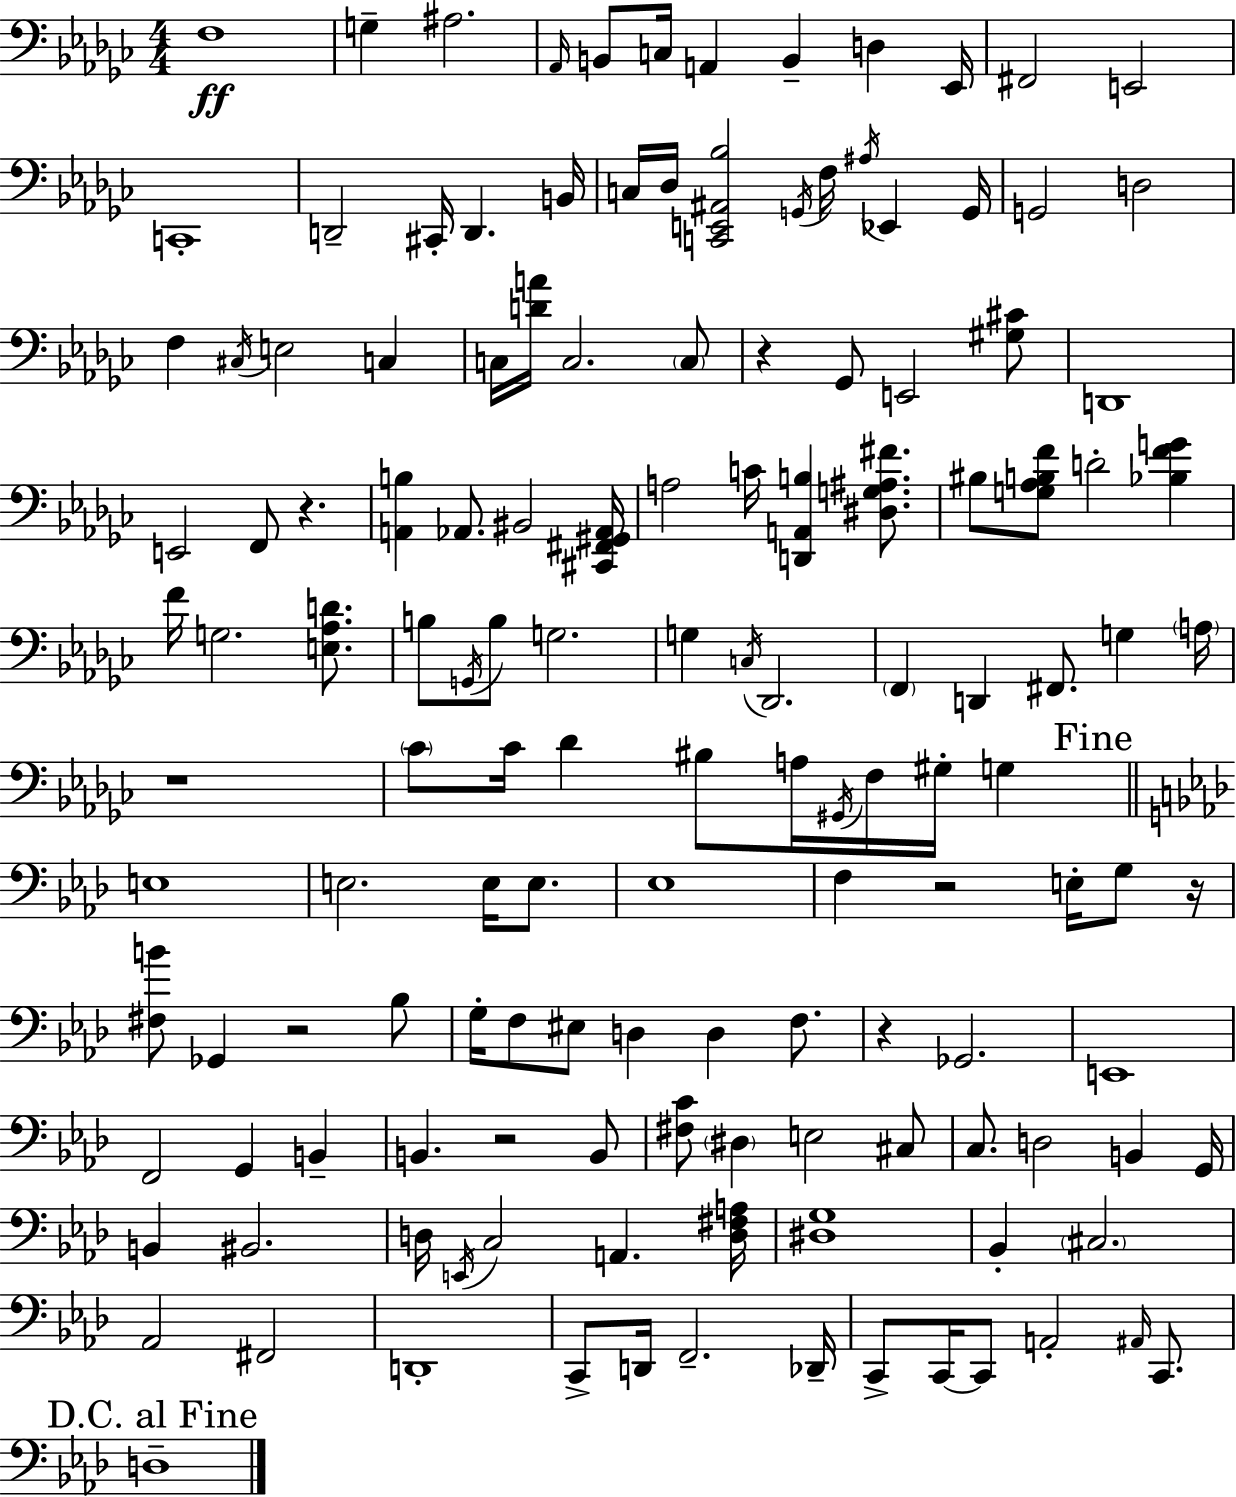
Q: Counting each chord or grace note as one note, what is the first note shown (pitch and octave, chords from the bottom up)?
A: F3